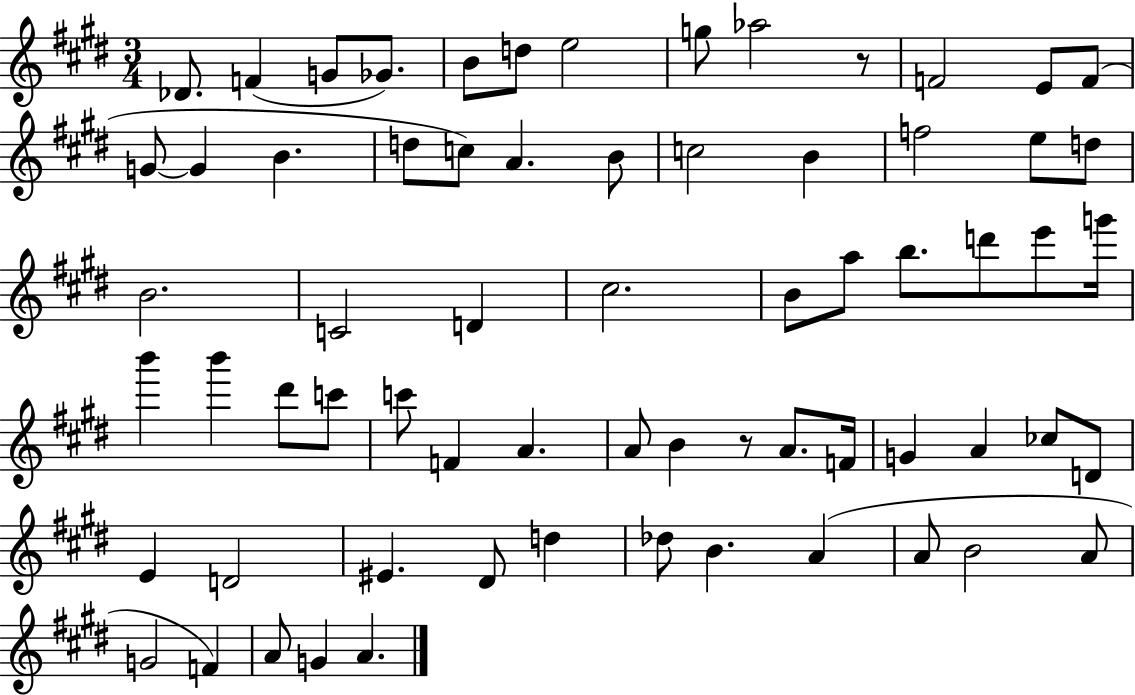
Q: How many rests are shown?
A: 2